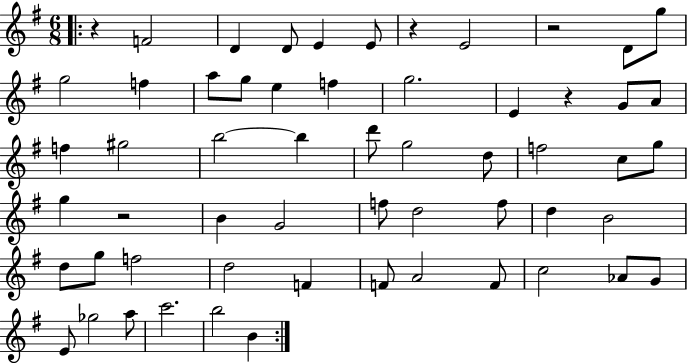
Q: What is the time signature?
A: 6/8